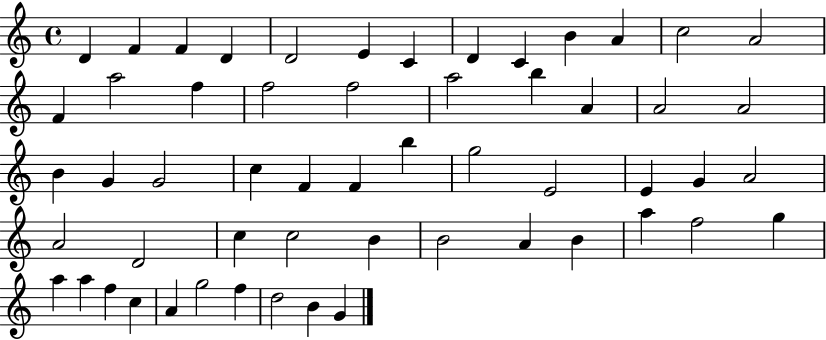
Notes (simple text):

D4/q F4/q F4/q D4/q D4/h E4/q C4/q D4/q C4/q B4/q A4/q C5/h A4/h F4/q A5/h F5/q F5/h F5/h A5/h B5/q A4/q A4/h A4/h B4/q G4/q G4/h C5/q F4/q F4/q B5/q G5/h E4/h E4/q G4/q A4/h A4/h D4/h C5/q C5/h B4/q B4/h A4/q B4/q A5/q F5/h G5/q A5/q A5/q F5/q C5/q A4/q G5/h F5/q D5/h B4/q G4/q